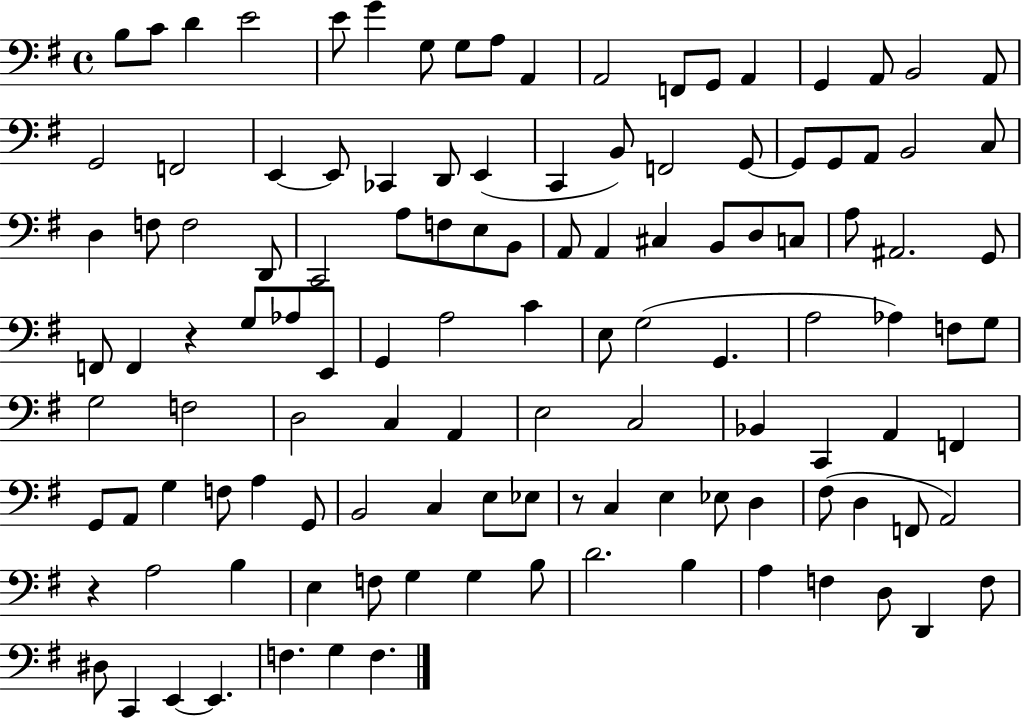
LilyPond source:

{
  \clef bass
  \time 4/4
  \defaultTimeSignature
  \key g \major
  b8 c'8 d'4 e'2 | e'8 g'4 g8 g8 a8 a,4 | a,2 f,8 g,8 a,4 | g,4 a,8 b,2 a,8 | \break g,2 f,2 | e,4~ e,8 ces,4 d,8 e,4( | c,4 b,8) f,2 g,8~ | g,8 g,8 a,8 b,2 c8 | \break d4 f8 f2 d,8 | c,2 a8 f8 e8 b,8 | a,8 a,4 cis4 b,8 d8 c8 | a8 ais,2. g,8 | \break f,8 f,4 r4 g8 aes8 e,8 | g,4 a2 c'4 | e8 g2( g,4. | a2 aes4) f8 g8 | \break g2 f2 | d2 c4 a,4 | e2 c2 | bes,4 c,4 a,4 f,4 | \break g,8 a,8 g4 f8 a4 g,8 | b,2 c4 e8 ees8 | r8 c4 e4 ees8 d4 | fis8( d4 f,8 a,2) | \break r4 a2 b4 | e4 f8 g4 g4 b8 | d'2. b4 | a4 f4 d8 d,4 f8 | \break dis8 c,4 e,4~ e,4. | f4. g4 f4. | \bar "|."
}